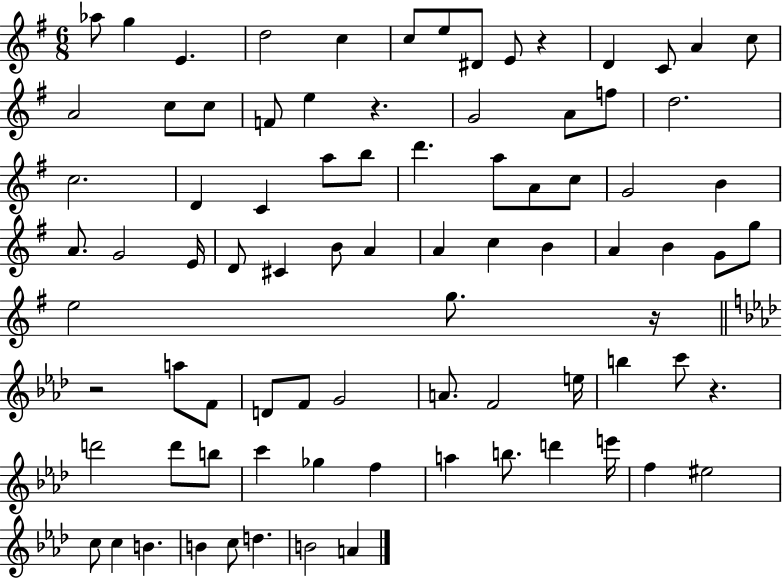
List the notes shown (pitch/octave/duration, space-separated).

Ab5/e G5/q E4/q. D5/h C5/q C5/e E5/e D#4/e E4/e R/q D4/q C4/e A4/q C5/e A4/h C5/e C5/e F4/e E5/q R/q. G4/h A4/e F5/e D5/h. C5/h. D4/q C4/q A5/e B5/e D6/q. A5/e A4/e C5/e G4/h B4/q A4/e. G4/h E4/s D4/e C#4/q B4/e A4/q A4/q C5/q B4/q A4/q B4/q G4/e G5/e E5/h G5/e. R/s R/h A5/e F4/e D4/e F4/e G4/h A4/e. F4/h E5/s B5/q C6/e R/q. D6/h D6/e B5/e C6/q Gb5/q F5/q A5/q B5/e. D6/q E6/s F5/q E#5/h C5/e C5/q B4/q. B4/q C5/e D5/q. B4/h A4/q